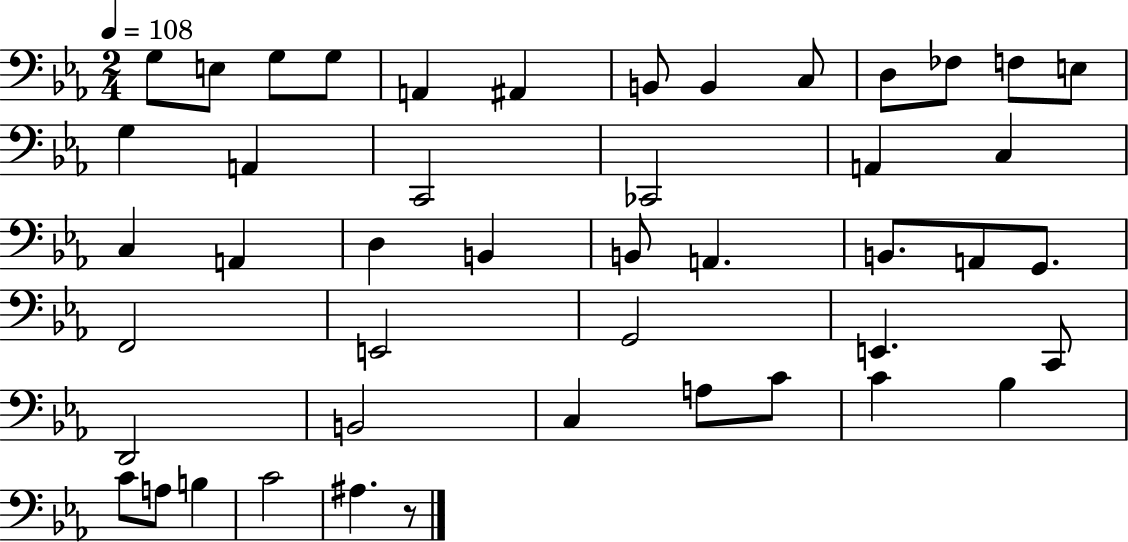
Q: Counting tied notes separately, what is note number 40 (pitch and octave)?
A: Bb3